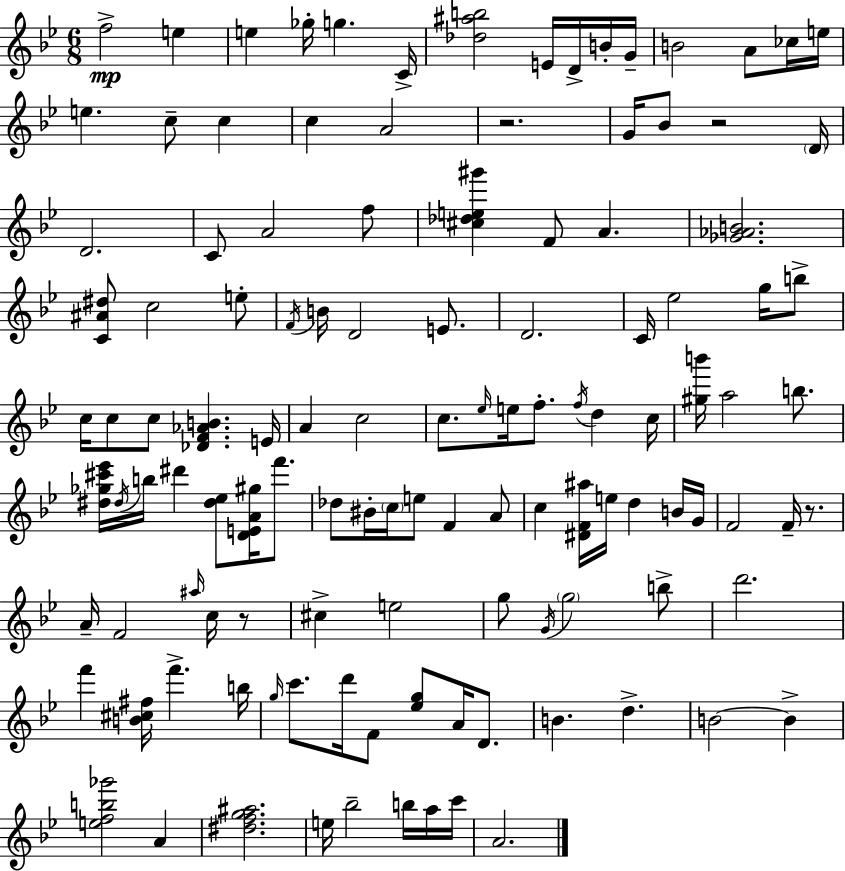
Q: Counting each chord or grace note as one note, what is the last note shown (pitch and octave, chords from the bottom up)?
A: A4